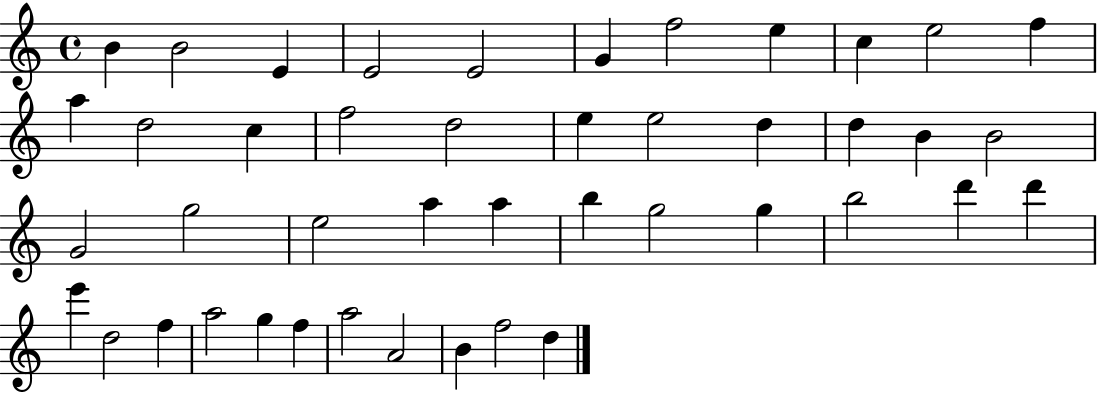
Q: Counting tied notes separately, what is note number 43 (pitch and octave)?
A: F5